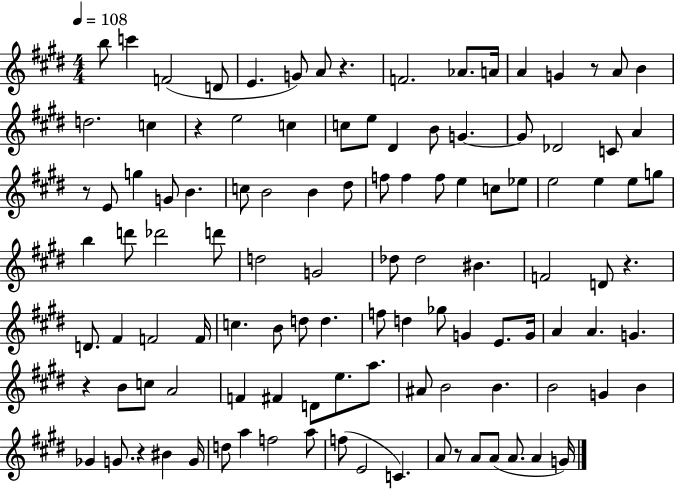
X:1
T:
M:4/4
L:1/8
Q:1/4=108
K:E
b =c'2 (=F4 =D | E3 =G) A z3 | =F6 _A3/2 =A/2 | A2 =G2 z A B2 |
=d6 =c2 | z2 e4 =c2 | =c e D2 B =G3- | =G _D4 =C A2 |
z E =g2 =G B3 | =c B4 B2 d | =f =f2 =f e2 =c _e | e4 e2 e =g |
b2 =d' _d'4 =d' | =d4 =G4 | _d _d4 ^B3 | =F4 =D z3 |
=D3/2 F2 =F4 =F/2 | =c3 B =d =d3 | =f =d2 _g =G2 E3/2 =G/2 | A2 A3 =G3 |
z2 B =c A4 | =F2 ^F2 =D e3/2 a3/2 | ^A B4 B3 | B4 =G2 B2 |
_G2 =G3/2 z2 ^B2 =G/2 | =d a2 =f4 a | (=f E4 =C3) | A z A (A A3/2 A2 =G/2) |]